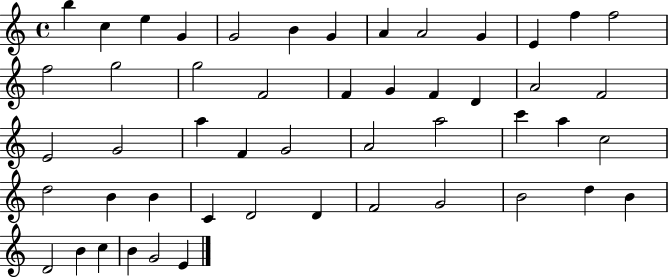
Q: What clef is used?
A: treble